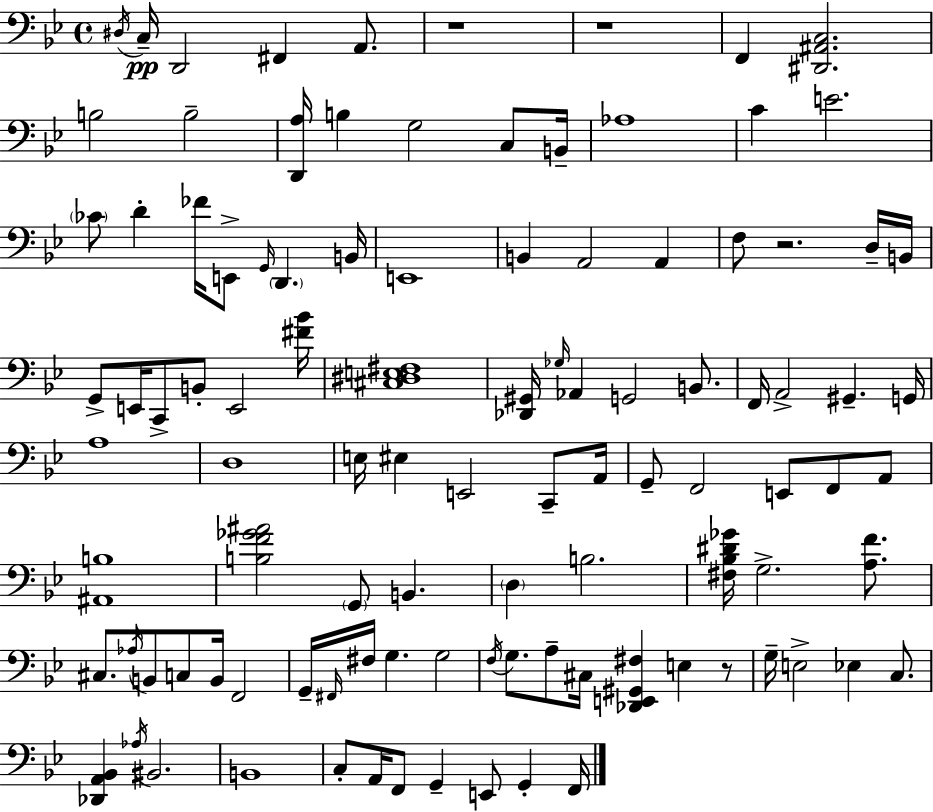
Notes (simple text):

{D#3/s} C3/s D2/h F#2/q A2/e. R/w R/w F2/q [D#2,A#2,C3]/h. B3/h B3/h [D2,A3]/s B3/q G3/h C3/e B2/s Ab3/w C4/q E4/h. Cb4/e D4/q Fb4/s E2/e {G2/s} D2/q. B2/s E2/w B2/q A2/h A2/q F3/e R/h. D3/s B2/s G2/e E2/s C2/e B2/e E2/h [F#4,Bb4]/s [C#3,D#3,E3,F#3]/w [Db2,G#2]/s {Gb3/s} Ab2/q G2/h B2/e. F2/s A2/h G#2/q. G2/s A3/w D3/w E3/s E#3/q E2/h C2/e A2/s G2/e F2/h E2/e F2/e A2/e [A#2,B3]/w [B3,F4,Gb4,A#4]/h G2/e B2/q. D3/q B3/h. [F#3,Bb3,D#4,Gb4]/s G3/h. [A3,F4]/e. C#3/e. {Ab3/s} B2/e C3/e B2/s F2/h G2/s {F#2/s} F#3/s G3/q. G3/h {F3/s} G3/e. A3/e C#3/s [Db2,E2,G#2,F#3]/q E3/q R/e G3/s E3/h Eb3/q C3/e. [Db2,A2,Bb2]/q {Ab3/s} B#2/h. B2/w C3/e A2/s F2/e G2/q E2/e G2/q F2/s